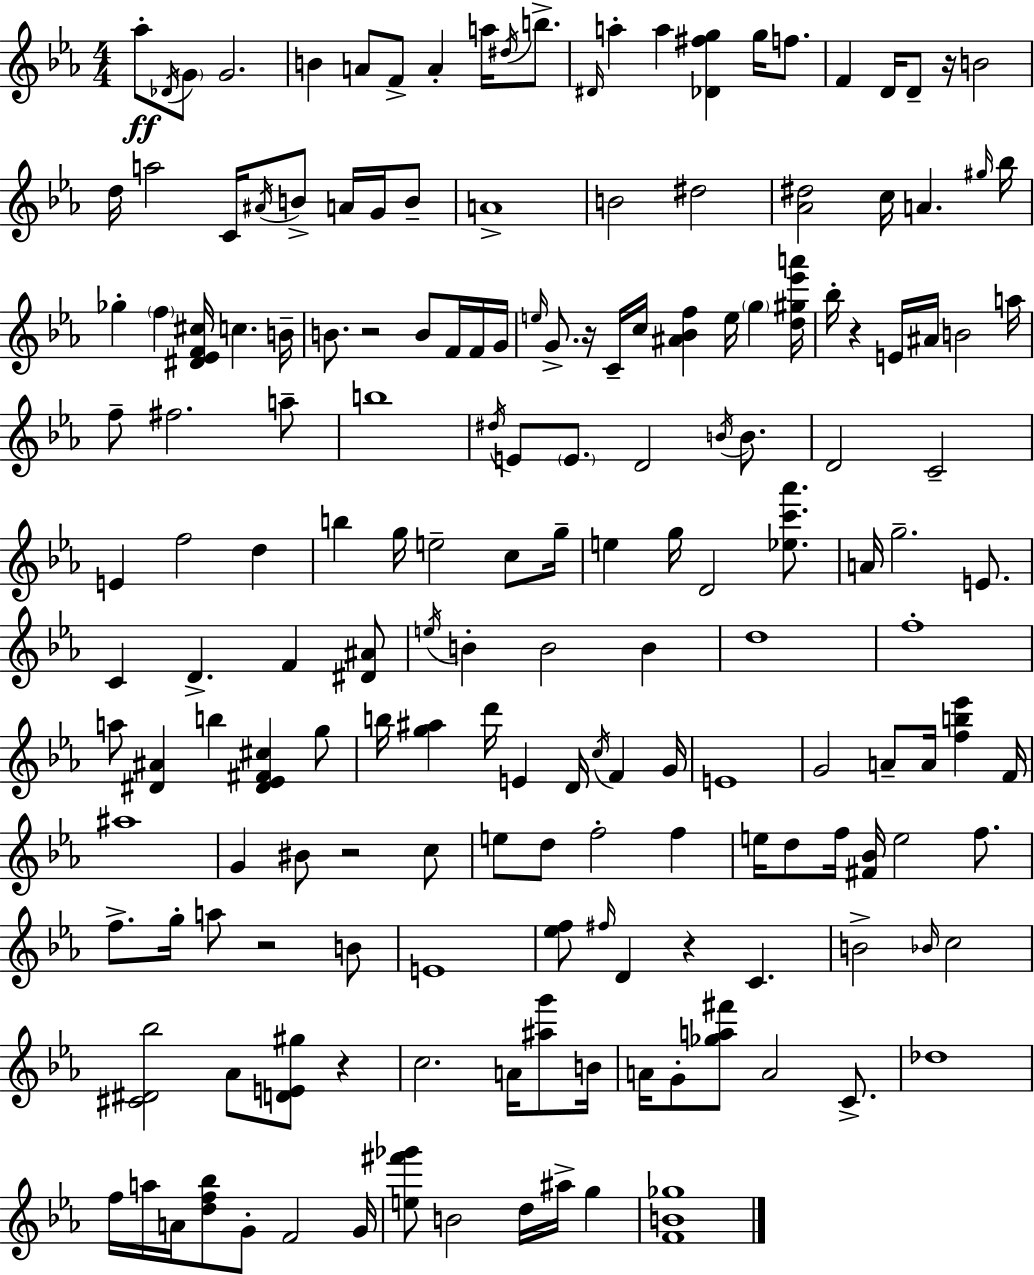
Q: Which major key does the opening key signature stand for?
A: Eb major